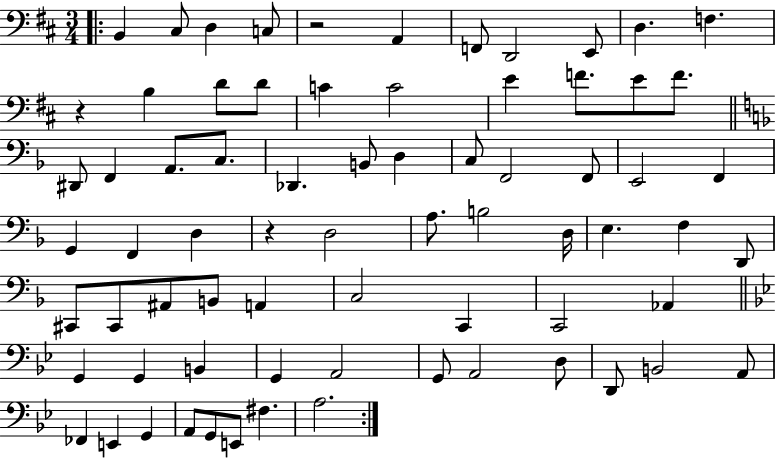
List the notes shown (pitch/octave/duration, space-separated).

B2/q C#3/e D3/q C3/e R/h A2/q F2/e D2/h E2/e D3/q. F3/q. R/q B3/q D4/e D4/e C4/q C4/h E4/q F4/e. E4/e F4/e. D#2/e F2/q A2/e. C3/e. Db2/q. B2/e D3/q C3/e F2/h F2/e E2/h F2/q G2/q F2/q D3/q R/q D3/h A3/e. B3/h D3/s E3/q. F3/q D2/e C#2/e C#2/e A#2/e B2/e A2/q C3/h C2/q C2/h Ab2/q G2/q G2/q B2/q G2/q A2/h G2/e A2/h D3/e D2/e B2/h A2/e Fb2/q E2/q G2/q A2/e G2/e E2/e F#3/q. A3/h.